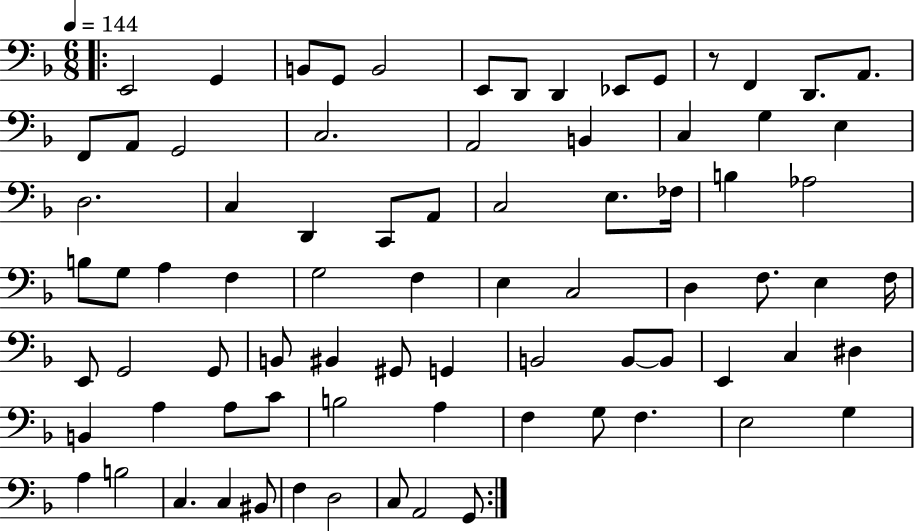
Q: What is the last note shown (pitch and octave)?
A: G2